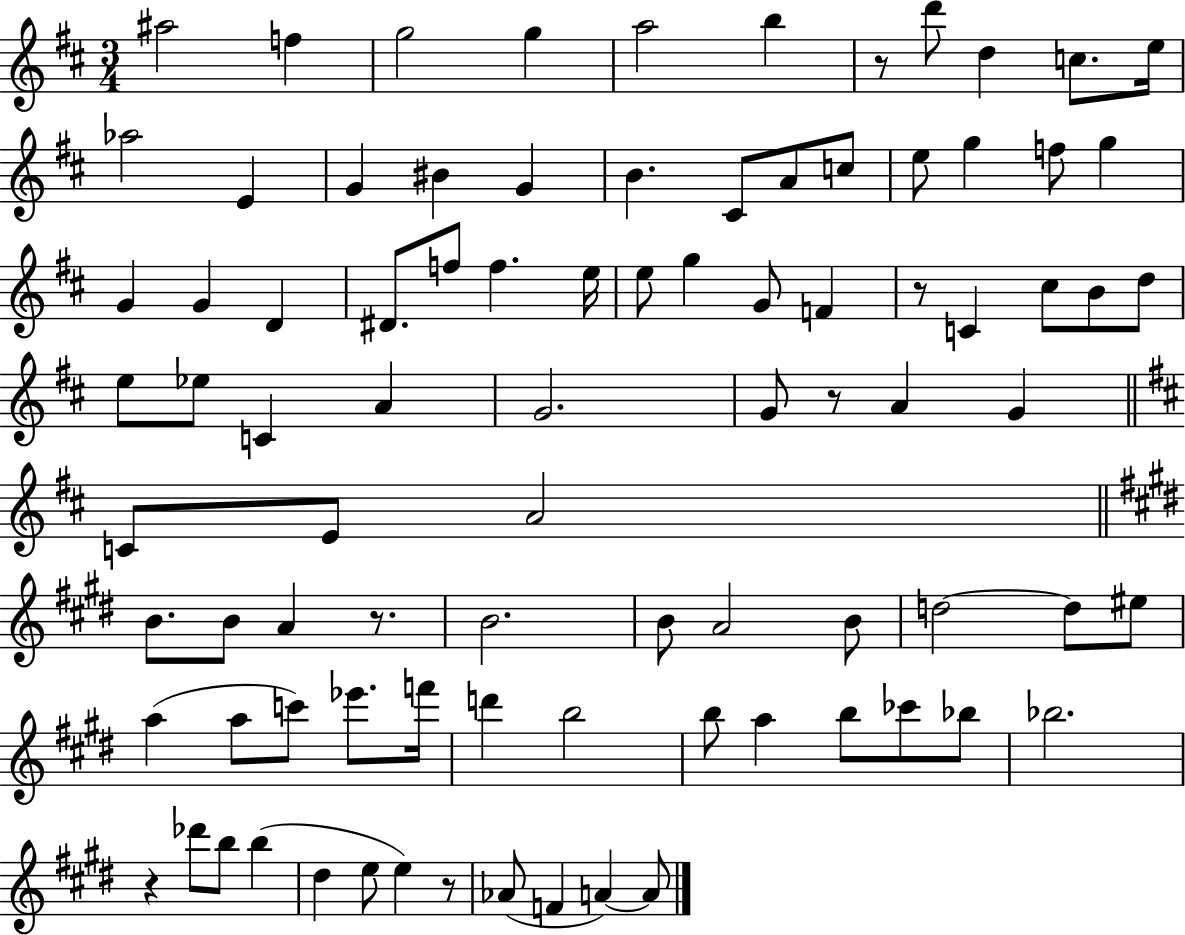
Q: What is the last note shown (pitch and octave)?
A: A4